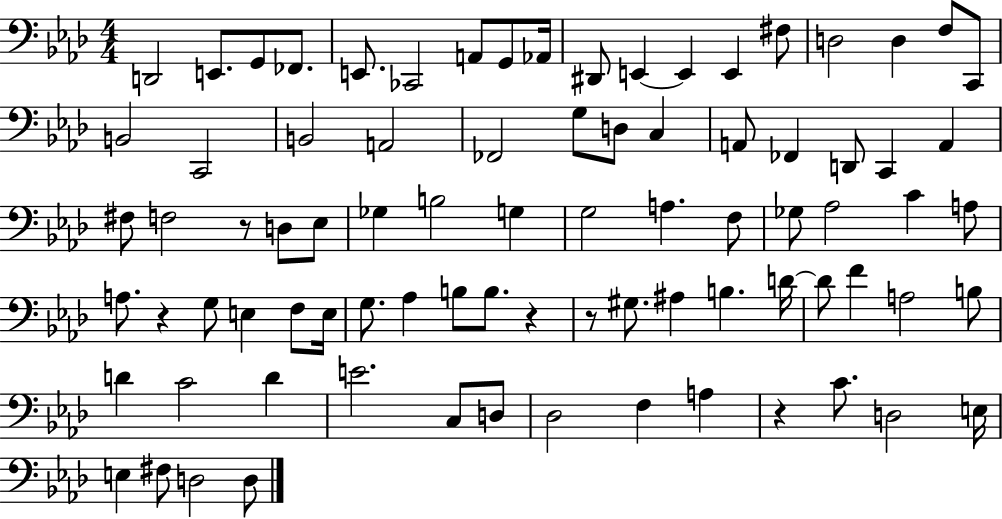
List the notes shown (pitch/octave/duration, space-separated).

D2/h E2/e. G2/e Fb2/e. E2/e. Cb2/h A2/e G2/e Ab2/s D#2/e E2/q E2/q E2/q F#3/e D3/h D3/q F3/e C2/e B2/h C2/h B2/h A2/h Fb2/h G3/e D3/e C3/q A2/e Fb2/q D2/e C2/q A2/q F#3/e F3/h R/e D3/e Eb3/e Gb3/q B3/h G3/q G3/h A3/q. F3/e Gb3/e Ab3/h C4/q A3/e A3/e. R/q G3/e E3/q F3/e E3/s G3/e. Ab3/q B3/e B3/e. R/q R/e G#3/e. A#3/q B3/q. D4/s D4/e F4/q A3/h B3/e D4/q C4/h D4/q E4/h. C3/e D3/e Db3/h F3/q A3/q R/q C4/e. D3/h E3/s E3/q F#3/e D3/h D3/e